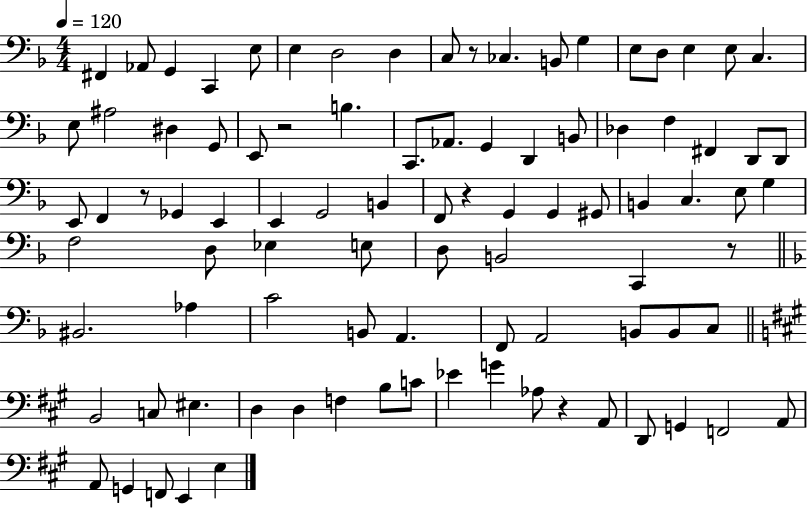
F#2/q Ab2/e G2/q C2/q E3/e E3/q D3/h D3/q C3/e R/e Cb3/q. B2/e G3/q E3/e D3/e E3/q E3/e C3/q. E3/e A#3/h D#3/q G2/e E2/e R/h B3/q. C2/e. Ab2/e. G2/q D2/q B2/e Db3/q F3/q F#2/q D2/e D2/e E2/e F2/q R/e Gb2/q E2/q E2/q G2/h B2/q F2/e R/q G2/q G2/q G#2/e B2/q C3/q. E3/e G3/q F3/h D3/e Eb3/q E3/e D3/e B2/h C2/q R/e B#2/h. Ab3/q C4/h B2/e A2/q. F2/e A2/h B2/e B2/e C3/e B2/h C3/e E#3/q. D3/q D3/q F3/q B3/e C4/e Eb4/q G4/q Ab3/e R/q A2/e D2/e G2/q F2/h A2/e A2/e G2/q F2/e E2/q E3/q